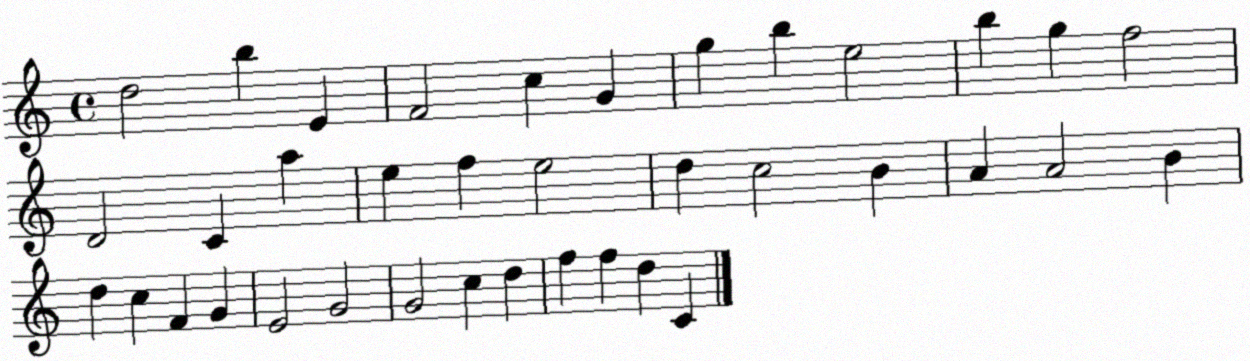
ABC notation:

X:1
T:
M:C
L:1/8
K:C
d4 b2 E2 | F4 c2 G2 | g2 b2 e4 | b2 g2 f4 |
D4 C2 a2 | e2 f2 e4 | d2 c4 B2 | A2 A4 B2 |
d2 c2 F2 G2 | E4 G4 | G4 c2 d2 | f2 f2 d2 C2 |]